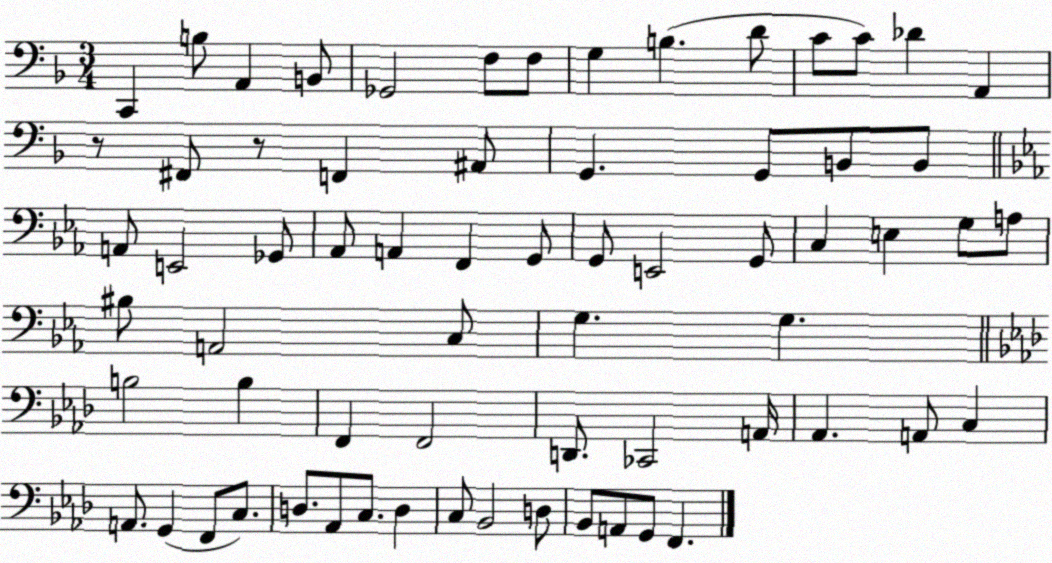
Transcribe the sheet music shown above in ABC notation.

X:1
T:
M:3/4
L:1/8
K:F clef=bass
C,,2 =B, A,,2 =B,, | _G,,4 F, F, | G,2 (=B,3 D | C C) _D2 A,,2 |
z ^F,, z =F,,2 ^A,, | G,,3 G,, =B,, =B,, ||
K:Cm clef=bass
=A,, =E,,4 _G,, | A,, =A,,2 F,,2 G,, | G,, =E,,4 G,, | C,2 =E,2 G, =A, |
^B, =A,,4 C, | G,3 G,3 ||
K:Ab clef=bass
=B,4 =B,2 | F,,2 F,,4 | =D,,3/2 _C,,4 =A,,/2 | A,,3 =A,, C,2 |
=A,,3/2 (G,,2 F,, C,3/2) | =D,3/2 A,, C,3/2 =D,2 | C, B,,4 =D, | B,, =A,, G,, F,,3 |]